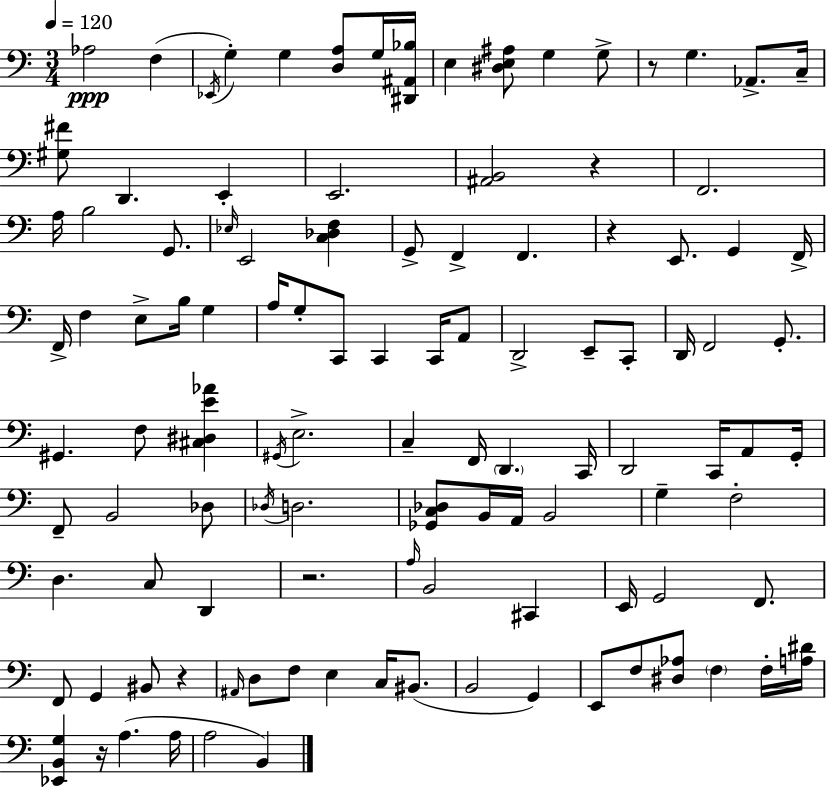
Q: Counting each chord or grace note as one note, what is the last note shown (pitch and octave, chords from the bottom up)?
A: B2